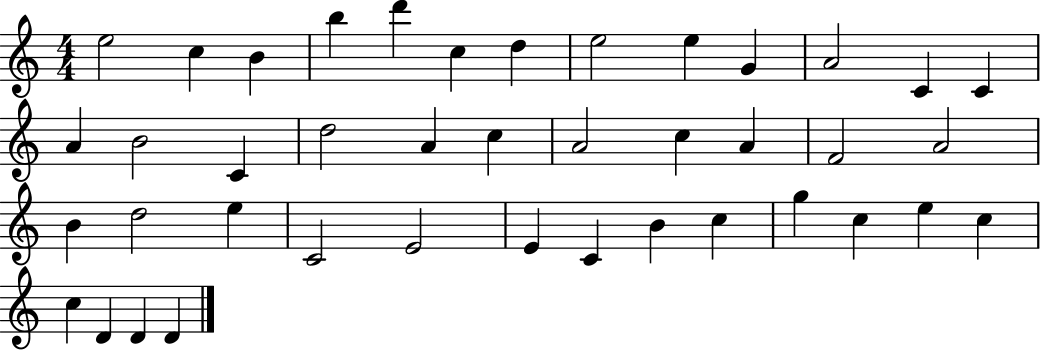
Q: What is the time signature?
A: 4/4